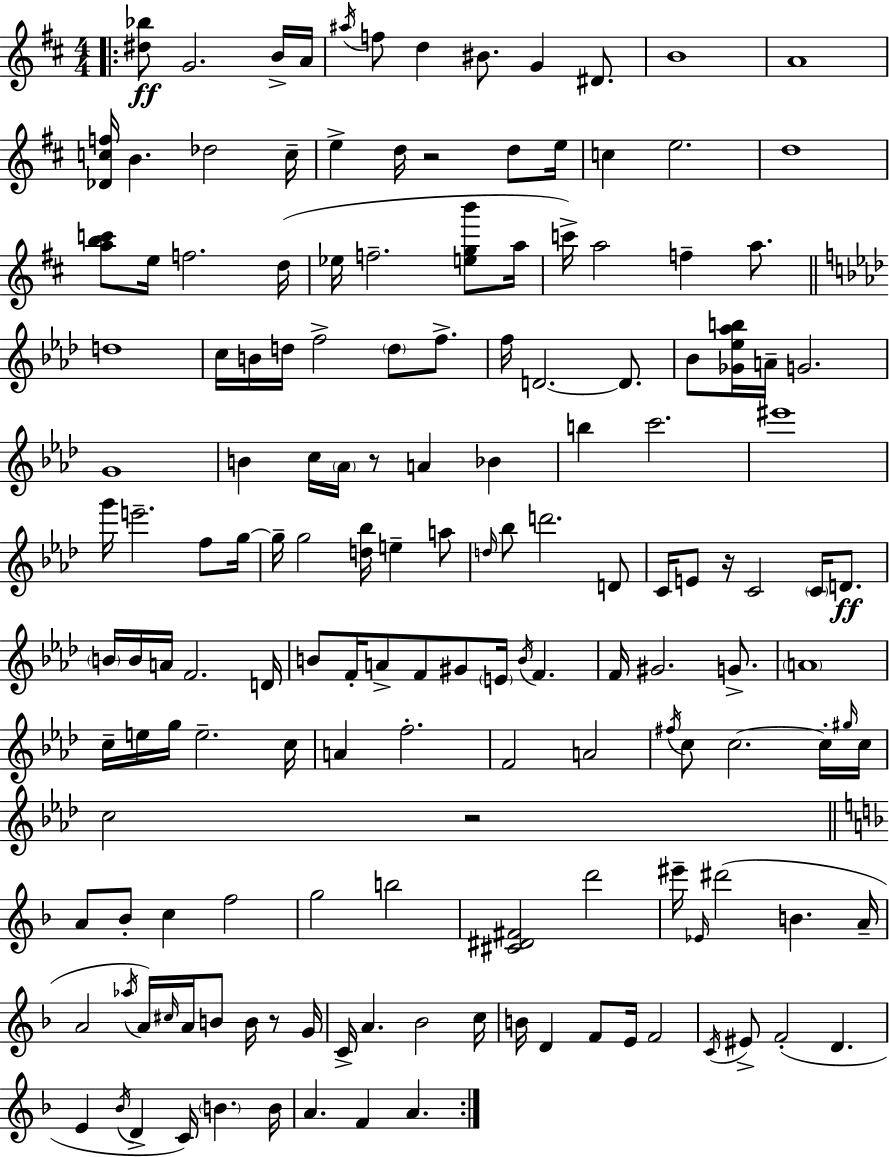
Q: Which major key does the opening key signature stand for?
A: D major